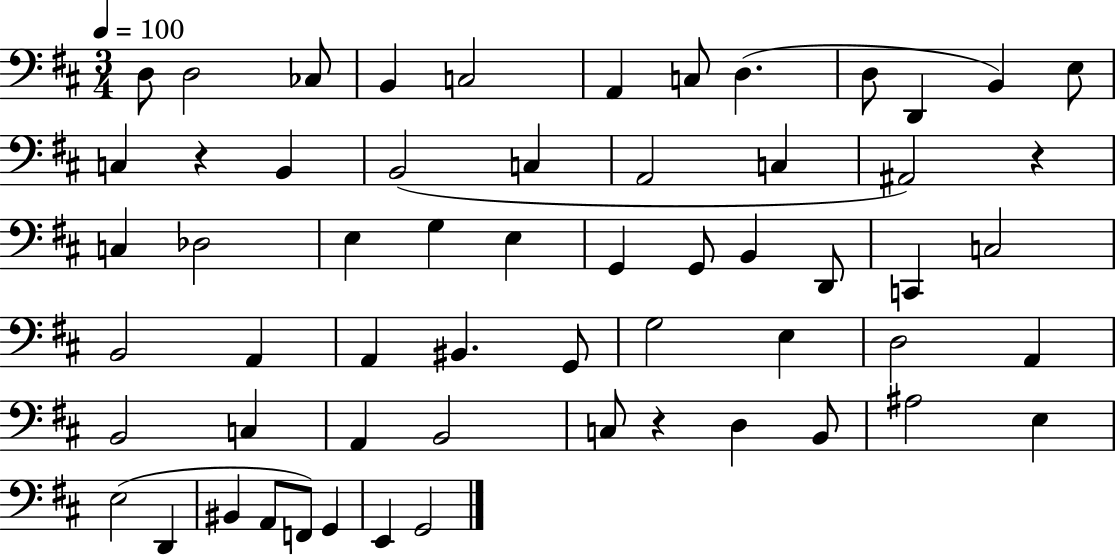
X:1
T:
M:3/4
L:1/8
Q:1/4=100
K:D clef=bass
D, D,4 _C, | B,,2 =C,4 | A,,2 =C, (D,3 | D, D,,2 B,,2) E, |
=C,2 z2 B,,2 | (B,,4 =C,2 | A,,4 =C,2 | ^A,,4) z2 |
=C,2 _D,4 | E,2 G,2 E,2 | G,,2 G,, B,,2 D,, | =C,,2 =C,4 |
B,,4 A,,2 | A,,2 ^B,,3 G,, | G,4 E,2 | D,4 A,,2 |
B,,4 =C,2 | A,,2 B,,4 | =C, z2 D,2 B,, | ^A,4 E,2 |
(E,4 D,,2 | ^B,,2 A,, =F,,) G,,2 | E,,2 G,,4 |]